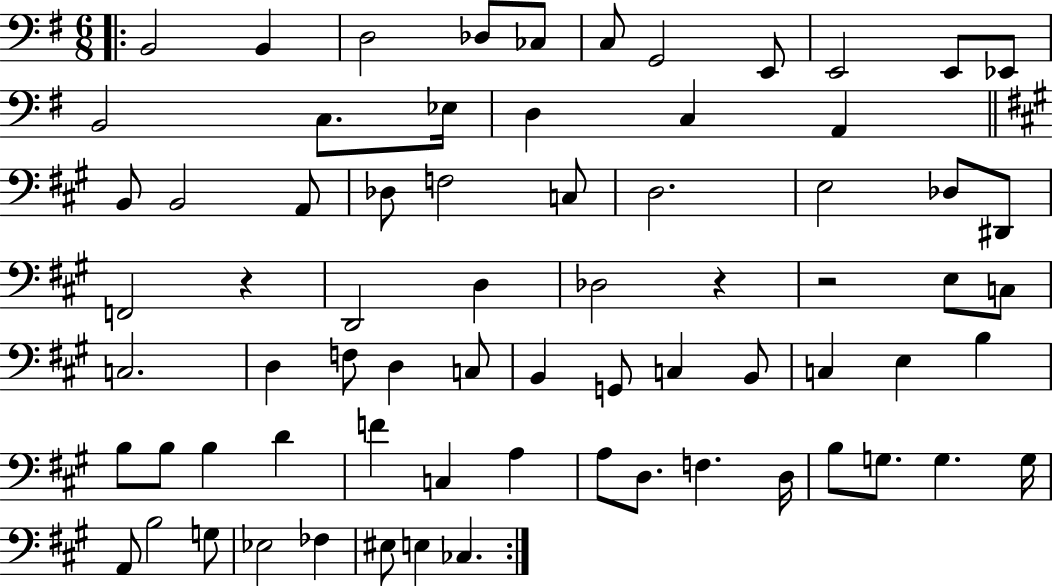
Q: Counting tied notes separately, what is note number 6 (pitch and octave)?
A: C3